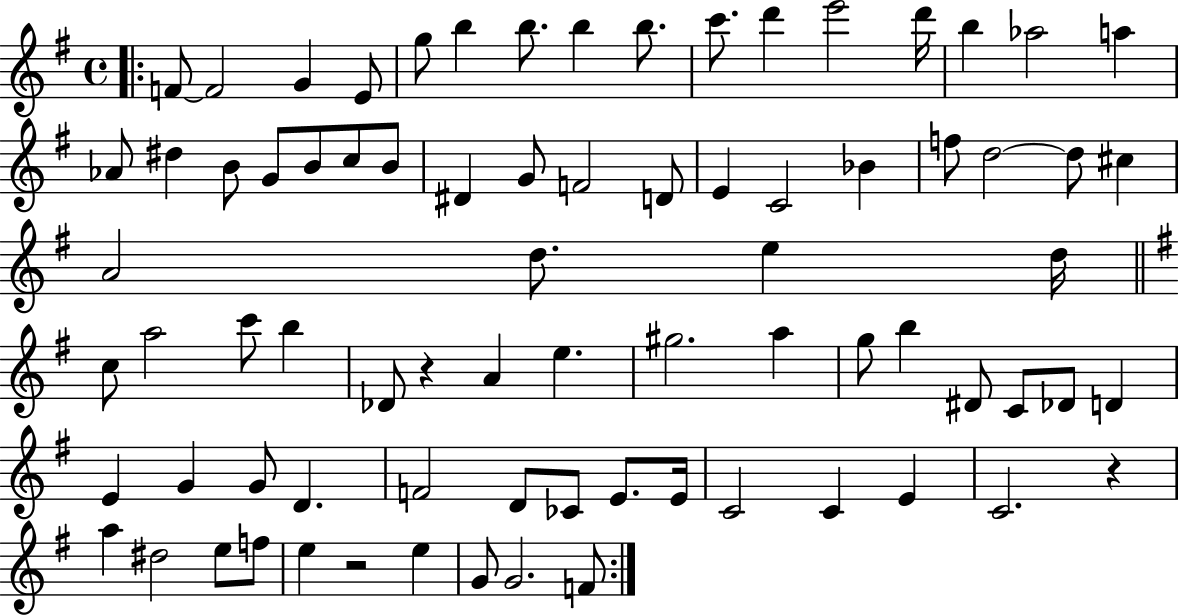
{
  \clef treble
  \time 4/4
  \defaultTimeSignature
  \key g \major
  \repeat volta 2 { \bar ".|:" f'8~ f'2 g'4 e'8 | g''8 b''4 b''8. b''4 b''8. | c'''8. d'''4 e'''2 d'''16 | b''4 aes''2 a''4 | \break aes'8 dis''4 b'8 g'8 b'8 c''8 b'8 | dis'4 g'8 f'2 d'8 | e'4 c'2 bes'4 | f''8 d''2~ d''8 cis''4 | \break a'2 d''8. e''4 d''16 | \bar "||" \break \key g \major c''8 a''2 c'''8 b''4 | des'8 r4 a'4 e''4. | gis''2. a''4 | g''8 b''4 dis'8 c'8 des'8 d'4 | \break e'4 g'4 g'8 d'4. | f'2 d'8 ces'8 e'8. e'16 | c'2 c'4 e'4 | c'2. r4 | \break a''4 dis''2 e''8 f''8 | e''4 r2 e''4 | g'8 g'2. f'8 | }
}